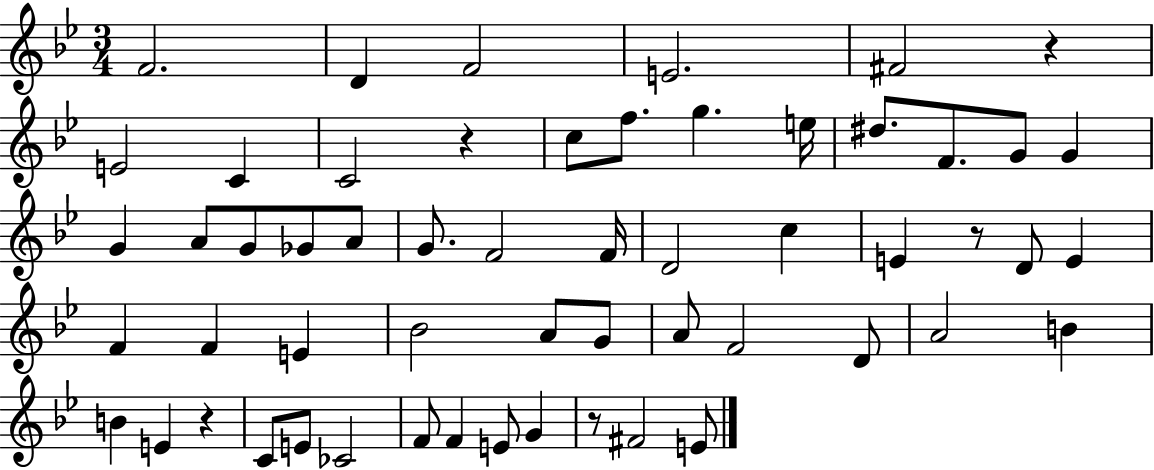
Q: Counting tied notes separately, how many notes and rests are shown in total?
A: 56